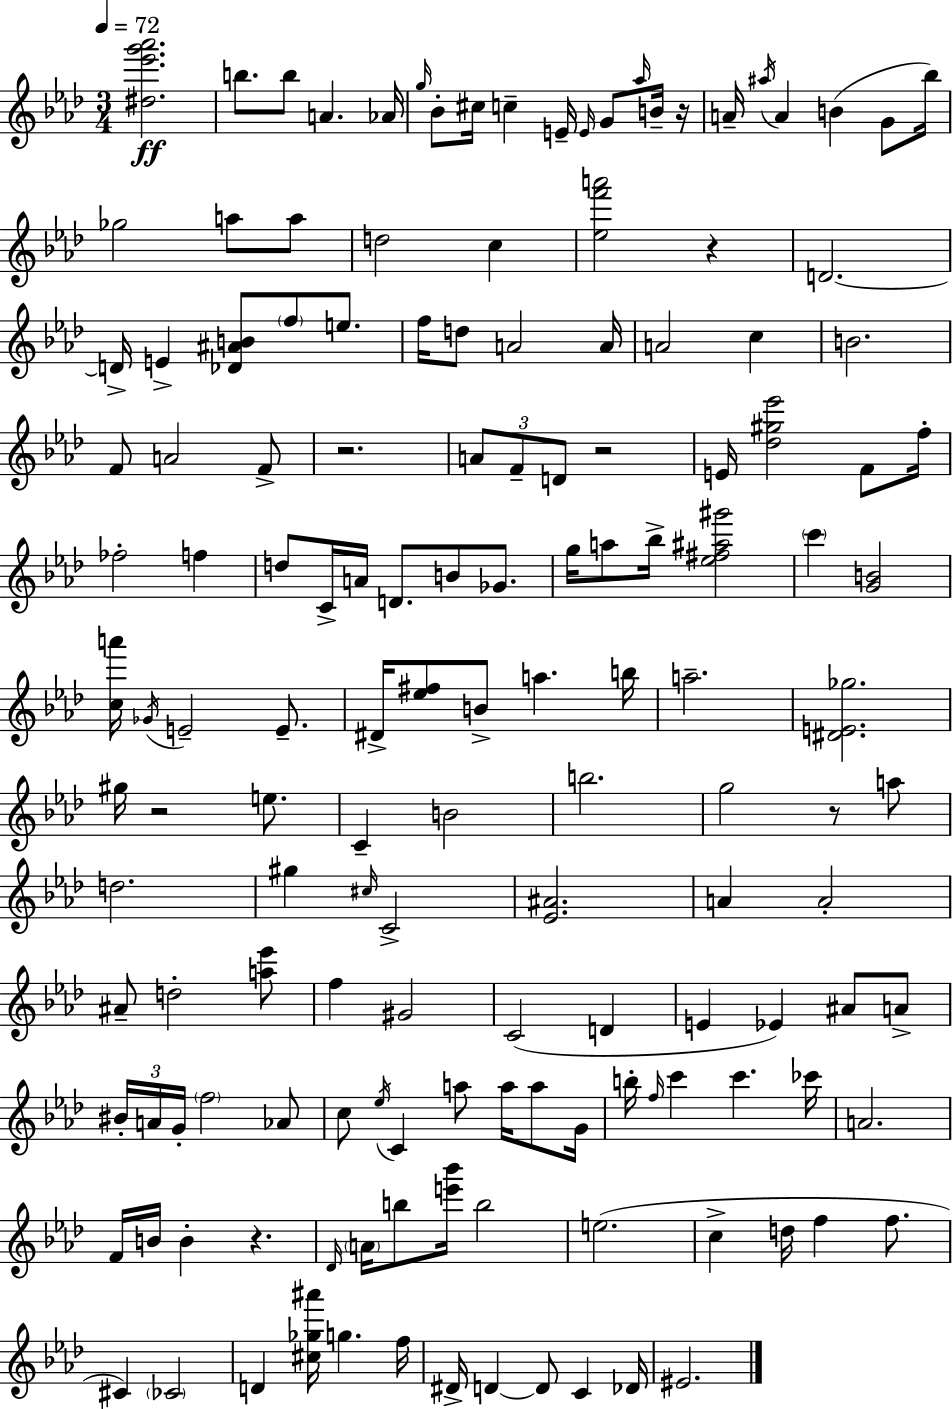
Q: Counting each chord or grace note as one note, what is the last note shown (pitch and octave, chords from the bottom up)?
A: E#4